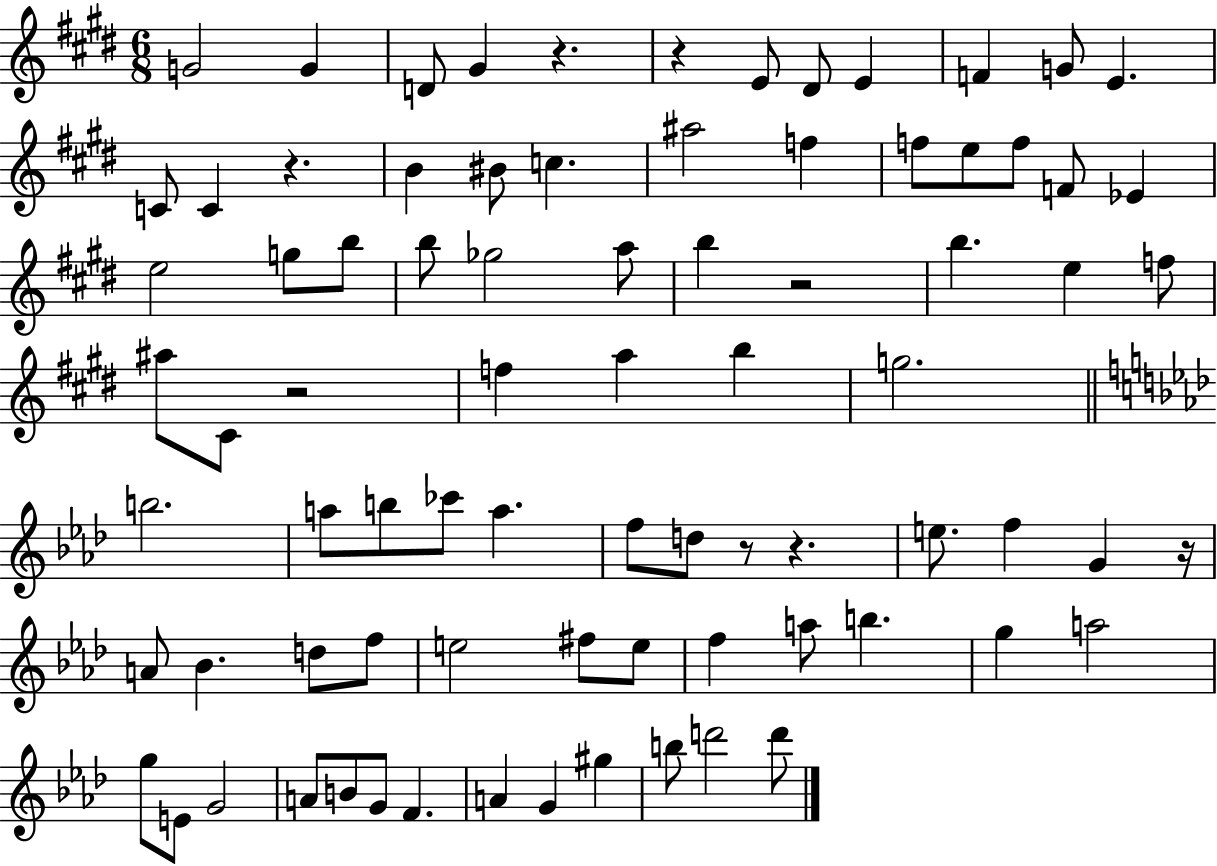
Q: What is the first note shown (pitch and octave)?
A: G4